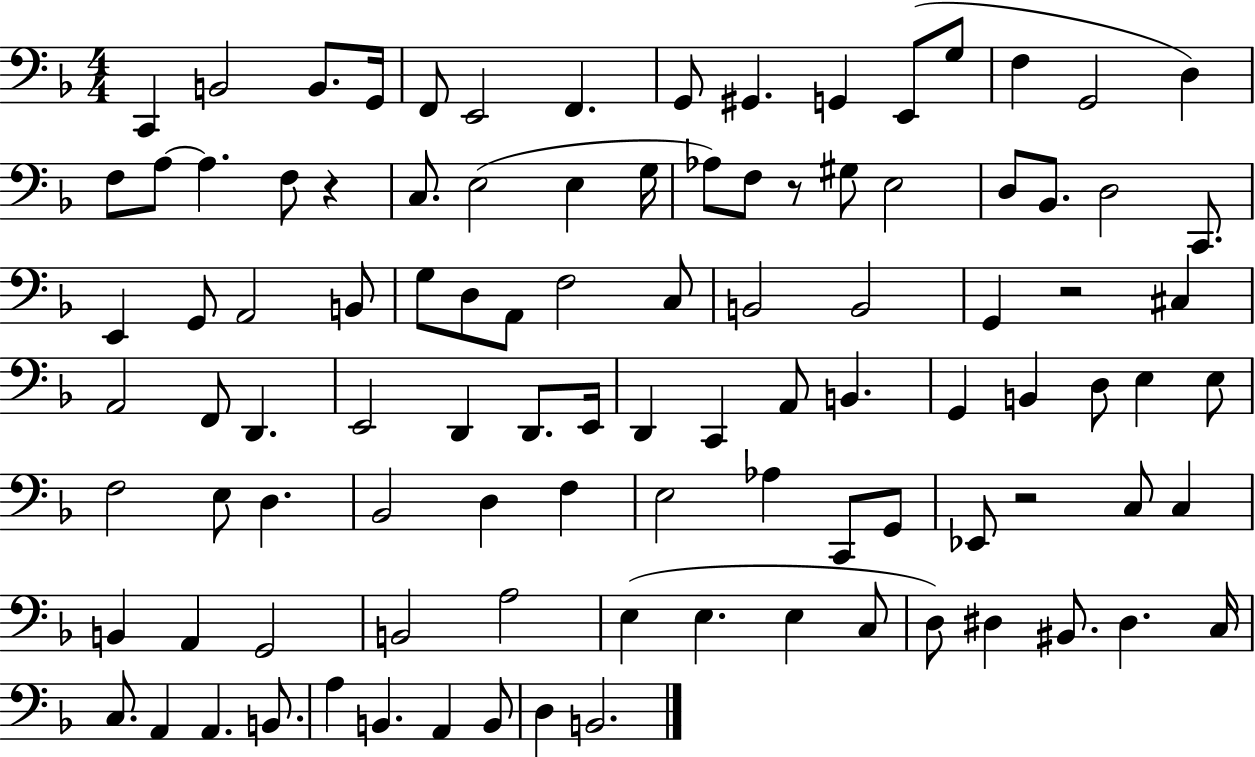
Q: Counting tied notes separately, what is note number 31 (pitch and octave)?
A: C2